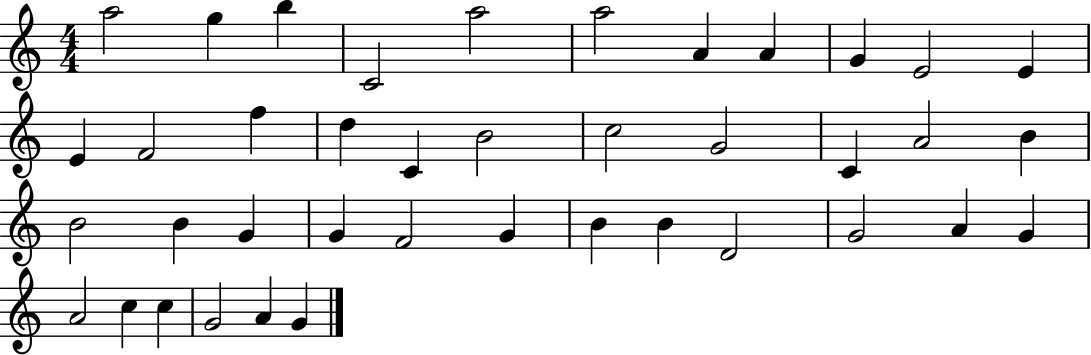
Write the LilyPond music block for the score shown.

{
  \clef treble
  \numericTimeSignature
  \time 4/4
  \key c \major
  a''2 g''4 b''4 | c'2 a''2 | a''2 a'4 a'4 | g'4 e'2 e'4 | \break e'4 f'2 f''4 | d''4 c'4 b'2 | c''2 g'2 | c'4 a'2 b'4 | \break b'2 b'4 g'4 | g'4 f'2 g'4 | b'4 b'4 d'2 | g'2 a'4 g'4 | \break a'2 c''4 c''4 | g'2 a'4 g'4 | \bar "|."
}